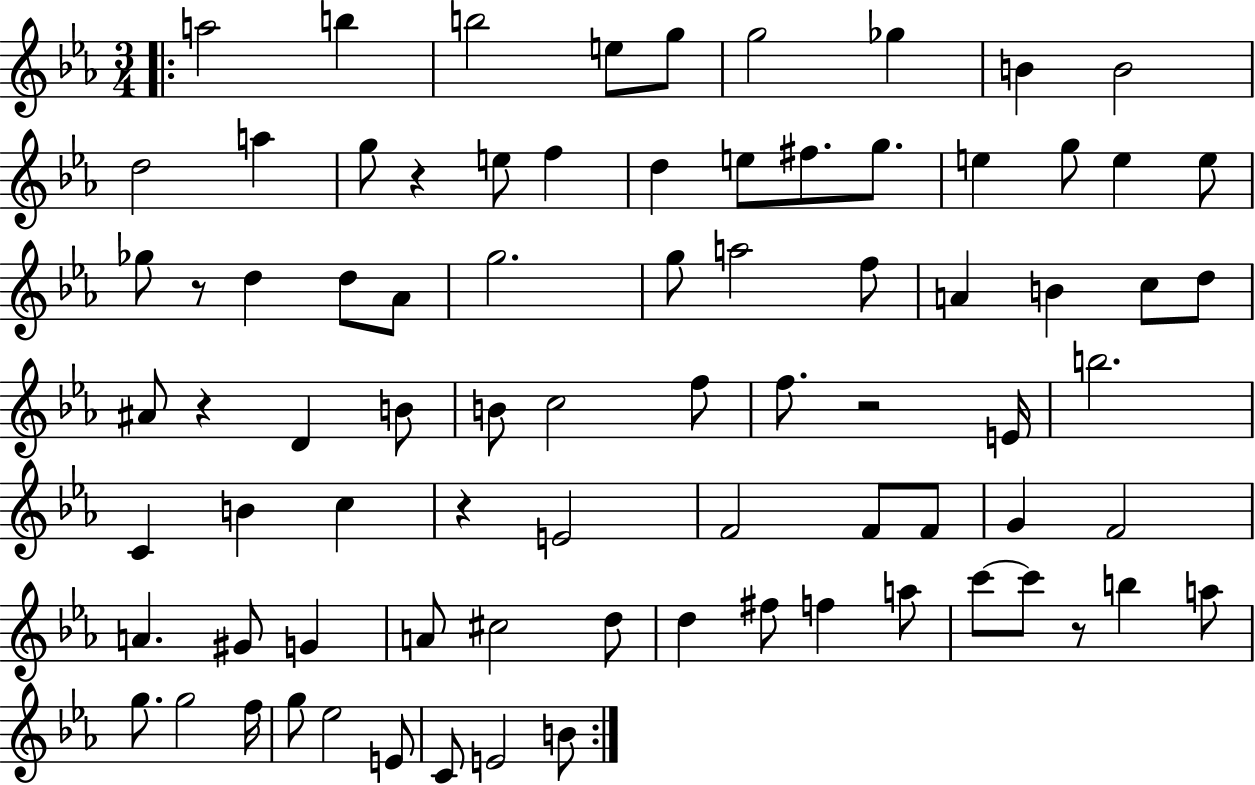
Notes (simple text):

A5/h B5/q B5/h E5/e G5/e G5/h Gb5/q B4/q B4/h D5/h A5/q G5/e R/q E5/e F5/q D5/q E5/e F#5/e. G5/e. E5/q G5/e E5/q E5/e Gb5/e R/e D5/q D5/e Ab4/e G5/h. G5/e A5/h F5/e A4/q B4/q C5/e D5/e A#4/e R/q D4/q B4/e B4/e C5/h F5/e F5/e. R/h E4/s B5/h. C4/q B4/q C5/q R/q E4/h F4/h F4/e F4/e G4/q F4/h A4/q. G#4/e G4/q A4/e C#5/h D5/e D5/q F#5/e F5/q A5/e C6/e C6/e R/e B5/q A5/e G5/e. G5/h F5/s G5/e Eb5/h E4/e C4/e E4/h B4/e